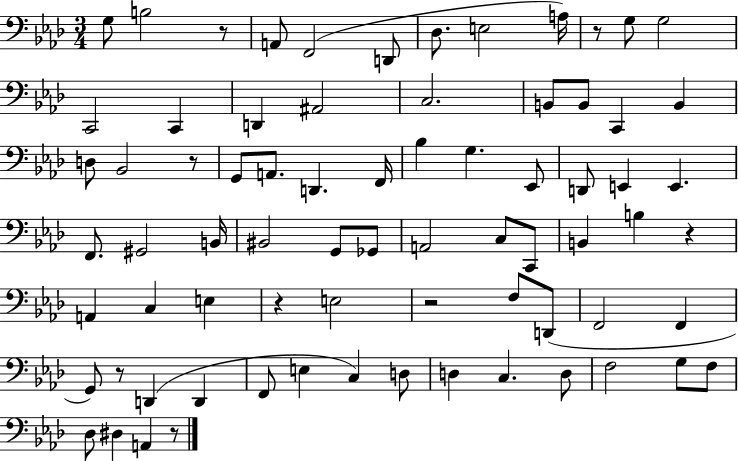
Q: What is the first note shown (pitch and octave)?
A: G3